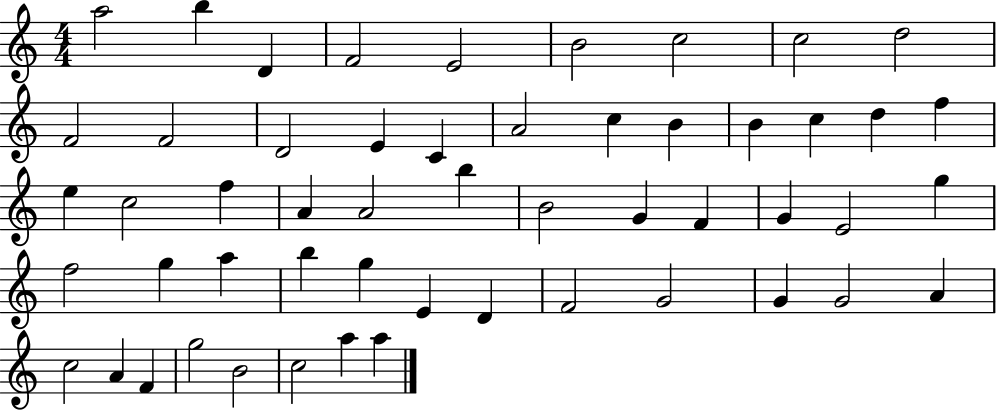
{
  \clef treble
  \numericTimeSignature
  \time 4/4
  \key c \major
  a''2 b''4 d'4 | f'2 e'2 | b'2 c''2 | c''2 d''2 | \break f'2 f'2 | d'2 e'4 c'4 | a'2 c''4 b'4 | b'4 c''4 d''4 f''4 | \break e''4 c''2 f''4 | a'4 a'2 b''4 | b'2 g'4 f'4 | g'4 e'2 g''4 | \break f''2 g''4 a''4 | b''4 g''4 e'4 d'4 | f'2 g'2 | g'4 g'2 a'4 | \break c''2 a'4 f'4 | g''2 b'2 | c''2 a''4 a''4 | \bar "|."
}